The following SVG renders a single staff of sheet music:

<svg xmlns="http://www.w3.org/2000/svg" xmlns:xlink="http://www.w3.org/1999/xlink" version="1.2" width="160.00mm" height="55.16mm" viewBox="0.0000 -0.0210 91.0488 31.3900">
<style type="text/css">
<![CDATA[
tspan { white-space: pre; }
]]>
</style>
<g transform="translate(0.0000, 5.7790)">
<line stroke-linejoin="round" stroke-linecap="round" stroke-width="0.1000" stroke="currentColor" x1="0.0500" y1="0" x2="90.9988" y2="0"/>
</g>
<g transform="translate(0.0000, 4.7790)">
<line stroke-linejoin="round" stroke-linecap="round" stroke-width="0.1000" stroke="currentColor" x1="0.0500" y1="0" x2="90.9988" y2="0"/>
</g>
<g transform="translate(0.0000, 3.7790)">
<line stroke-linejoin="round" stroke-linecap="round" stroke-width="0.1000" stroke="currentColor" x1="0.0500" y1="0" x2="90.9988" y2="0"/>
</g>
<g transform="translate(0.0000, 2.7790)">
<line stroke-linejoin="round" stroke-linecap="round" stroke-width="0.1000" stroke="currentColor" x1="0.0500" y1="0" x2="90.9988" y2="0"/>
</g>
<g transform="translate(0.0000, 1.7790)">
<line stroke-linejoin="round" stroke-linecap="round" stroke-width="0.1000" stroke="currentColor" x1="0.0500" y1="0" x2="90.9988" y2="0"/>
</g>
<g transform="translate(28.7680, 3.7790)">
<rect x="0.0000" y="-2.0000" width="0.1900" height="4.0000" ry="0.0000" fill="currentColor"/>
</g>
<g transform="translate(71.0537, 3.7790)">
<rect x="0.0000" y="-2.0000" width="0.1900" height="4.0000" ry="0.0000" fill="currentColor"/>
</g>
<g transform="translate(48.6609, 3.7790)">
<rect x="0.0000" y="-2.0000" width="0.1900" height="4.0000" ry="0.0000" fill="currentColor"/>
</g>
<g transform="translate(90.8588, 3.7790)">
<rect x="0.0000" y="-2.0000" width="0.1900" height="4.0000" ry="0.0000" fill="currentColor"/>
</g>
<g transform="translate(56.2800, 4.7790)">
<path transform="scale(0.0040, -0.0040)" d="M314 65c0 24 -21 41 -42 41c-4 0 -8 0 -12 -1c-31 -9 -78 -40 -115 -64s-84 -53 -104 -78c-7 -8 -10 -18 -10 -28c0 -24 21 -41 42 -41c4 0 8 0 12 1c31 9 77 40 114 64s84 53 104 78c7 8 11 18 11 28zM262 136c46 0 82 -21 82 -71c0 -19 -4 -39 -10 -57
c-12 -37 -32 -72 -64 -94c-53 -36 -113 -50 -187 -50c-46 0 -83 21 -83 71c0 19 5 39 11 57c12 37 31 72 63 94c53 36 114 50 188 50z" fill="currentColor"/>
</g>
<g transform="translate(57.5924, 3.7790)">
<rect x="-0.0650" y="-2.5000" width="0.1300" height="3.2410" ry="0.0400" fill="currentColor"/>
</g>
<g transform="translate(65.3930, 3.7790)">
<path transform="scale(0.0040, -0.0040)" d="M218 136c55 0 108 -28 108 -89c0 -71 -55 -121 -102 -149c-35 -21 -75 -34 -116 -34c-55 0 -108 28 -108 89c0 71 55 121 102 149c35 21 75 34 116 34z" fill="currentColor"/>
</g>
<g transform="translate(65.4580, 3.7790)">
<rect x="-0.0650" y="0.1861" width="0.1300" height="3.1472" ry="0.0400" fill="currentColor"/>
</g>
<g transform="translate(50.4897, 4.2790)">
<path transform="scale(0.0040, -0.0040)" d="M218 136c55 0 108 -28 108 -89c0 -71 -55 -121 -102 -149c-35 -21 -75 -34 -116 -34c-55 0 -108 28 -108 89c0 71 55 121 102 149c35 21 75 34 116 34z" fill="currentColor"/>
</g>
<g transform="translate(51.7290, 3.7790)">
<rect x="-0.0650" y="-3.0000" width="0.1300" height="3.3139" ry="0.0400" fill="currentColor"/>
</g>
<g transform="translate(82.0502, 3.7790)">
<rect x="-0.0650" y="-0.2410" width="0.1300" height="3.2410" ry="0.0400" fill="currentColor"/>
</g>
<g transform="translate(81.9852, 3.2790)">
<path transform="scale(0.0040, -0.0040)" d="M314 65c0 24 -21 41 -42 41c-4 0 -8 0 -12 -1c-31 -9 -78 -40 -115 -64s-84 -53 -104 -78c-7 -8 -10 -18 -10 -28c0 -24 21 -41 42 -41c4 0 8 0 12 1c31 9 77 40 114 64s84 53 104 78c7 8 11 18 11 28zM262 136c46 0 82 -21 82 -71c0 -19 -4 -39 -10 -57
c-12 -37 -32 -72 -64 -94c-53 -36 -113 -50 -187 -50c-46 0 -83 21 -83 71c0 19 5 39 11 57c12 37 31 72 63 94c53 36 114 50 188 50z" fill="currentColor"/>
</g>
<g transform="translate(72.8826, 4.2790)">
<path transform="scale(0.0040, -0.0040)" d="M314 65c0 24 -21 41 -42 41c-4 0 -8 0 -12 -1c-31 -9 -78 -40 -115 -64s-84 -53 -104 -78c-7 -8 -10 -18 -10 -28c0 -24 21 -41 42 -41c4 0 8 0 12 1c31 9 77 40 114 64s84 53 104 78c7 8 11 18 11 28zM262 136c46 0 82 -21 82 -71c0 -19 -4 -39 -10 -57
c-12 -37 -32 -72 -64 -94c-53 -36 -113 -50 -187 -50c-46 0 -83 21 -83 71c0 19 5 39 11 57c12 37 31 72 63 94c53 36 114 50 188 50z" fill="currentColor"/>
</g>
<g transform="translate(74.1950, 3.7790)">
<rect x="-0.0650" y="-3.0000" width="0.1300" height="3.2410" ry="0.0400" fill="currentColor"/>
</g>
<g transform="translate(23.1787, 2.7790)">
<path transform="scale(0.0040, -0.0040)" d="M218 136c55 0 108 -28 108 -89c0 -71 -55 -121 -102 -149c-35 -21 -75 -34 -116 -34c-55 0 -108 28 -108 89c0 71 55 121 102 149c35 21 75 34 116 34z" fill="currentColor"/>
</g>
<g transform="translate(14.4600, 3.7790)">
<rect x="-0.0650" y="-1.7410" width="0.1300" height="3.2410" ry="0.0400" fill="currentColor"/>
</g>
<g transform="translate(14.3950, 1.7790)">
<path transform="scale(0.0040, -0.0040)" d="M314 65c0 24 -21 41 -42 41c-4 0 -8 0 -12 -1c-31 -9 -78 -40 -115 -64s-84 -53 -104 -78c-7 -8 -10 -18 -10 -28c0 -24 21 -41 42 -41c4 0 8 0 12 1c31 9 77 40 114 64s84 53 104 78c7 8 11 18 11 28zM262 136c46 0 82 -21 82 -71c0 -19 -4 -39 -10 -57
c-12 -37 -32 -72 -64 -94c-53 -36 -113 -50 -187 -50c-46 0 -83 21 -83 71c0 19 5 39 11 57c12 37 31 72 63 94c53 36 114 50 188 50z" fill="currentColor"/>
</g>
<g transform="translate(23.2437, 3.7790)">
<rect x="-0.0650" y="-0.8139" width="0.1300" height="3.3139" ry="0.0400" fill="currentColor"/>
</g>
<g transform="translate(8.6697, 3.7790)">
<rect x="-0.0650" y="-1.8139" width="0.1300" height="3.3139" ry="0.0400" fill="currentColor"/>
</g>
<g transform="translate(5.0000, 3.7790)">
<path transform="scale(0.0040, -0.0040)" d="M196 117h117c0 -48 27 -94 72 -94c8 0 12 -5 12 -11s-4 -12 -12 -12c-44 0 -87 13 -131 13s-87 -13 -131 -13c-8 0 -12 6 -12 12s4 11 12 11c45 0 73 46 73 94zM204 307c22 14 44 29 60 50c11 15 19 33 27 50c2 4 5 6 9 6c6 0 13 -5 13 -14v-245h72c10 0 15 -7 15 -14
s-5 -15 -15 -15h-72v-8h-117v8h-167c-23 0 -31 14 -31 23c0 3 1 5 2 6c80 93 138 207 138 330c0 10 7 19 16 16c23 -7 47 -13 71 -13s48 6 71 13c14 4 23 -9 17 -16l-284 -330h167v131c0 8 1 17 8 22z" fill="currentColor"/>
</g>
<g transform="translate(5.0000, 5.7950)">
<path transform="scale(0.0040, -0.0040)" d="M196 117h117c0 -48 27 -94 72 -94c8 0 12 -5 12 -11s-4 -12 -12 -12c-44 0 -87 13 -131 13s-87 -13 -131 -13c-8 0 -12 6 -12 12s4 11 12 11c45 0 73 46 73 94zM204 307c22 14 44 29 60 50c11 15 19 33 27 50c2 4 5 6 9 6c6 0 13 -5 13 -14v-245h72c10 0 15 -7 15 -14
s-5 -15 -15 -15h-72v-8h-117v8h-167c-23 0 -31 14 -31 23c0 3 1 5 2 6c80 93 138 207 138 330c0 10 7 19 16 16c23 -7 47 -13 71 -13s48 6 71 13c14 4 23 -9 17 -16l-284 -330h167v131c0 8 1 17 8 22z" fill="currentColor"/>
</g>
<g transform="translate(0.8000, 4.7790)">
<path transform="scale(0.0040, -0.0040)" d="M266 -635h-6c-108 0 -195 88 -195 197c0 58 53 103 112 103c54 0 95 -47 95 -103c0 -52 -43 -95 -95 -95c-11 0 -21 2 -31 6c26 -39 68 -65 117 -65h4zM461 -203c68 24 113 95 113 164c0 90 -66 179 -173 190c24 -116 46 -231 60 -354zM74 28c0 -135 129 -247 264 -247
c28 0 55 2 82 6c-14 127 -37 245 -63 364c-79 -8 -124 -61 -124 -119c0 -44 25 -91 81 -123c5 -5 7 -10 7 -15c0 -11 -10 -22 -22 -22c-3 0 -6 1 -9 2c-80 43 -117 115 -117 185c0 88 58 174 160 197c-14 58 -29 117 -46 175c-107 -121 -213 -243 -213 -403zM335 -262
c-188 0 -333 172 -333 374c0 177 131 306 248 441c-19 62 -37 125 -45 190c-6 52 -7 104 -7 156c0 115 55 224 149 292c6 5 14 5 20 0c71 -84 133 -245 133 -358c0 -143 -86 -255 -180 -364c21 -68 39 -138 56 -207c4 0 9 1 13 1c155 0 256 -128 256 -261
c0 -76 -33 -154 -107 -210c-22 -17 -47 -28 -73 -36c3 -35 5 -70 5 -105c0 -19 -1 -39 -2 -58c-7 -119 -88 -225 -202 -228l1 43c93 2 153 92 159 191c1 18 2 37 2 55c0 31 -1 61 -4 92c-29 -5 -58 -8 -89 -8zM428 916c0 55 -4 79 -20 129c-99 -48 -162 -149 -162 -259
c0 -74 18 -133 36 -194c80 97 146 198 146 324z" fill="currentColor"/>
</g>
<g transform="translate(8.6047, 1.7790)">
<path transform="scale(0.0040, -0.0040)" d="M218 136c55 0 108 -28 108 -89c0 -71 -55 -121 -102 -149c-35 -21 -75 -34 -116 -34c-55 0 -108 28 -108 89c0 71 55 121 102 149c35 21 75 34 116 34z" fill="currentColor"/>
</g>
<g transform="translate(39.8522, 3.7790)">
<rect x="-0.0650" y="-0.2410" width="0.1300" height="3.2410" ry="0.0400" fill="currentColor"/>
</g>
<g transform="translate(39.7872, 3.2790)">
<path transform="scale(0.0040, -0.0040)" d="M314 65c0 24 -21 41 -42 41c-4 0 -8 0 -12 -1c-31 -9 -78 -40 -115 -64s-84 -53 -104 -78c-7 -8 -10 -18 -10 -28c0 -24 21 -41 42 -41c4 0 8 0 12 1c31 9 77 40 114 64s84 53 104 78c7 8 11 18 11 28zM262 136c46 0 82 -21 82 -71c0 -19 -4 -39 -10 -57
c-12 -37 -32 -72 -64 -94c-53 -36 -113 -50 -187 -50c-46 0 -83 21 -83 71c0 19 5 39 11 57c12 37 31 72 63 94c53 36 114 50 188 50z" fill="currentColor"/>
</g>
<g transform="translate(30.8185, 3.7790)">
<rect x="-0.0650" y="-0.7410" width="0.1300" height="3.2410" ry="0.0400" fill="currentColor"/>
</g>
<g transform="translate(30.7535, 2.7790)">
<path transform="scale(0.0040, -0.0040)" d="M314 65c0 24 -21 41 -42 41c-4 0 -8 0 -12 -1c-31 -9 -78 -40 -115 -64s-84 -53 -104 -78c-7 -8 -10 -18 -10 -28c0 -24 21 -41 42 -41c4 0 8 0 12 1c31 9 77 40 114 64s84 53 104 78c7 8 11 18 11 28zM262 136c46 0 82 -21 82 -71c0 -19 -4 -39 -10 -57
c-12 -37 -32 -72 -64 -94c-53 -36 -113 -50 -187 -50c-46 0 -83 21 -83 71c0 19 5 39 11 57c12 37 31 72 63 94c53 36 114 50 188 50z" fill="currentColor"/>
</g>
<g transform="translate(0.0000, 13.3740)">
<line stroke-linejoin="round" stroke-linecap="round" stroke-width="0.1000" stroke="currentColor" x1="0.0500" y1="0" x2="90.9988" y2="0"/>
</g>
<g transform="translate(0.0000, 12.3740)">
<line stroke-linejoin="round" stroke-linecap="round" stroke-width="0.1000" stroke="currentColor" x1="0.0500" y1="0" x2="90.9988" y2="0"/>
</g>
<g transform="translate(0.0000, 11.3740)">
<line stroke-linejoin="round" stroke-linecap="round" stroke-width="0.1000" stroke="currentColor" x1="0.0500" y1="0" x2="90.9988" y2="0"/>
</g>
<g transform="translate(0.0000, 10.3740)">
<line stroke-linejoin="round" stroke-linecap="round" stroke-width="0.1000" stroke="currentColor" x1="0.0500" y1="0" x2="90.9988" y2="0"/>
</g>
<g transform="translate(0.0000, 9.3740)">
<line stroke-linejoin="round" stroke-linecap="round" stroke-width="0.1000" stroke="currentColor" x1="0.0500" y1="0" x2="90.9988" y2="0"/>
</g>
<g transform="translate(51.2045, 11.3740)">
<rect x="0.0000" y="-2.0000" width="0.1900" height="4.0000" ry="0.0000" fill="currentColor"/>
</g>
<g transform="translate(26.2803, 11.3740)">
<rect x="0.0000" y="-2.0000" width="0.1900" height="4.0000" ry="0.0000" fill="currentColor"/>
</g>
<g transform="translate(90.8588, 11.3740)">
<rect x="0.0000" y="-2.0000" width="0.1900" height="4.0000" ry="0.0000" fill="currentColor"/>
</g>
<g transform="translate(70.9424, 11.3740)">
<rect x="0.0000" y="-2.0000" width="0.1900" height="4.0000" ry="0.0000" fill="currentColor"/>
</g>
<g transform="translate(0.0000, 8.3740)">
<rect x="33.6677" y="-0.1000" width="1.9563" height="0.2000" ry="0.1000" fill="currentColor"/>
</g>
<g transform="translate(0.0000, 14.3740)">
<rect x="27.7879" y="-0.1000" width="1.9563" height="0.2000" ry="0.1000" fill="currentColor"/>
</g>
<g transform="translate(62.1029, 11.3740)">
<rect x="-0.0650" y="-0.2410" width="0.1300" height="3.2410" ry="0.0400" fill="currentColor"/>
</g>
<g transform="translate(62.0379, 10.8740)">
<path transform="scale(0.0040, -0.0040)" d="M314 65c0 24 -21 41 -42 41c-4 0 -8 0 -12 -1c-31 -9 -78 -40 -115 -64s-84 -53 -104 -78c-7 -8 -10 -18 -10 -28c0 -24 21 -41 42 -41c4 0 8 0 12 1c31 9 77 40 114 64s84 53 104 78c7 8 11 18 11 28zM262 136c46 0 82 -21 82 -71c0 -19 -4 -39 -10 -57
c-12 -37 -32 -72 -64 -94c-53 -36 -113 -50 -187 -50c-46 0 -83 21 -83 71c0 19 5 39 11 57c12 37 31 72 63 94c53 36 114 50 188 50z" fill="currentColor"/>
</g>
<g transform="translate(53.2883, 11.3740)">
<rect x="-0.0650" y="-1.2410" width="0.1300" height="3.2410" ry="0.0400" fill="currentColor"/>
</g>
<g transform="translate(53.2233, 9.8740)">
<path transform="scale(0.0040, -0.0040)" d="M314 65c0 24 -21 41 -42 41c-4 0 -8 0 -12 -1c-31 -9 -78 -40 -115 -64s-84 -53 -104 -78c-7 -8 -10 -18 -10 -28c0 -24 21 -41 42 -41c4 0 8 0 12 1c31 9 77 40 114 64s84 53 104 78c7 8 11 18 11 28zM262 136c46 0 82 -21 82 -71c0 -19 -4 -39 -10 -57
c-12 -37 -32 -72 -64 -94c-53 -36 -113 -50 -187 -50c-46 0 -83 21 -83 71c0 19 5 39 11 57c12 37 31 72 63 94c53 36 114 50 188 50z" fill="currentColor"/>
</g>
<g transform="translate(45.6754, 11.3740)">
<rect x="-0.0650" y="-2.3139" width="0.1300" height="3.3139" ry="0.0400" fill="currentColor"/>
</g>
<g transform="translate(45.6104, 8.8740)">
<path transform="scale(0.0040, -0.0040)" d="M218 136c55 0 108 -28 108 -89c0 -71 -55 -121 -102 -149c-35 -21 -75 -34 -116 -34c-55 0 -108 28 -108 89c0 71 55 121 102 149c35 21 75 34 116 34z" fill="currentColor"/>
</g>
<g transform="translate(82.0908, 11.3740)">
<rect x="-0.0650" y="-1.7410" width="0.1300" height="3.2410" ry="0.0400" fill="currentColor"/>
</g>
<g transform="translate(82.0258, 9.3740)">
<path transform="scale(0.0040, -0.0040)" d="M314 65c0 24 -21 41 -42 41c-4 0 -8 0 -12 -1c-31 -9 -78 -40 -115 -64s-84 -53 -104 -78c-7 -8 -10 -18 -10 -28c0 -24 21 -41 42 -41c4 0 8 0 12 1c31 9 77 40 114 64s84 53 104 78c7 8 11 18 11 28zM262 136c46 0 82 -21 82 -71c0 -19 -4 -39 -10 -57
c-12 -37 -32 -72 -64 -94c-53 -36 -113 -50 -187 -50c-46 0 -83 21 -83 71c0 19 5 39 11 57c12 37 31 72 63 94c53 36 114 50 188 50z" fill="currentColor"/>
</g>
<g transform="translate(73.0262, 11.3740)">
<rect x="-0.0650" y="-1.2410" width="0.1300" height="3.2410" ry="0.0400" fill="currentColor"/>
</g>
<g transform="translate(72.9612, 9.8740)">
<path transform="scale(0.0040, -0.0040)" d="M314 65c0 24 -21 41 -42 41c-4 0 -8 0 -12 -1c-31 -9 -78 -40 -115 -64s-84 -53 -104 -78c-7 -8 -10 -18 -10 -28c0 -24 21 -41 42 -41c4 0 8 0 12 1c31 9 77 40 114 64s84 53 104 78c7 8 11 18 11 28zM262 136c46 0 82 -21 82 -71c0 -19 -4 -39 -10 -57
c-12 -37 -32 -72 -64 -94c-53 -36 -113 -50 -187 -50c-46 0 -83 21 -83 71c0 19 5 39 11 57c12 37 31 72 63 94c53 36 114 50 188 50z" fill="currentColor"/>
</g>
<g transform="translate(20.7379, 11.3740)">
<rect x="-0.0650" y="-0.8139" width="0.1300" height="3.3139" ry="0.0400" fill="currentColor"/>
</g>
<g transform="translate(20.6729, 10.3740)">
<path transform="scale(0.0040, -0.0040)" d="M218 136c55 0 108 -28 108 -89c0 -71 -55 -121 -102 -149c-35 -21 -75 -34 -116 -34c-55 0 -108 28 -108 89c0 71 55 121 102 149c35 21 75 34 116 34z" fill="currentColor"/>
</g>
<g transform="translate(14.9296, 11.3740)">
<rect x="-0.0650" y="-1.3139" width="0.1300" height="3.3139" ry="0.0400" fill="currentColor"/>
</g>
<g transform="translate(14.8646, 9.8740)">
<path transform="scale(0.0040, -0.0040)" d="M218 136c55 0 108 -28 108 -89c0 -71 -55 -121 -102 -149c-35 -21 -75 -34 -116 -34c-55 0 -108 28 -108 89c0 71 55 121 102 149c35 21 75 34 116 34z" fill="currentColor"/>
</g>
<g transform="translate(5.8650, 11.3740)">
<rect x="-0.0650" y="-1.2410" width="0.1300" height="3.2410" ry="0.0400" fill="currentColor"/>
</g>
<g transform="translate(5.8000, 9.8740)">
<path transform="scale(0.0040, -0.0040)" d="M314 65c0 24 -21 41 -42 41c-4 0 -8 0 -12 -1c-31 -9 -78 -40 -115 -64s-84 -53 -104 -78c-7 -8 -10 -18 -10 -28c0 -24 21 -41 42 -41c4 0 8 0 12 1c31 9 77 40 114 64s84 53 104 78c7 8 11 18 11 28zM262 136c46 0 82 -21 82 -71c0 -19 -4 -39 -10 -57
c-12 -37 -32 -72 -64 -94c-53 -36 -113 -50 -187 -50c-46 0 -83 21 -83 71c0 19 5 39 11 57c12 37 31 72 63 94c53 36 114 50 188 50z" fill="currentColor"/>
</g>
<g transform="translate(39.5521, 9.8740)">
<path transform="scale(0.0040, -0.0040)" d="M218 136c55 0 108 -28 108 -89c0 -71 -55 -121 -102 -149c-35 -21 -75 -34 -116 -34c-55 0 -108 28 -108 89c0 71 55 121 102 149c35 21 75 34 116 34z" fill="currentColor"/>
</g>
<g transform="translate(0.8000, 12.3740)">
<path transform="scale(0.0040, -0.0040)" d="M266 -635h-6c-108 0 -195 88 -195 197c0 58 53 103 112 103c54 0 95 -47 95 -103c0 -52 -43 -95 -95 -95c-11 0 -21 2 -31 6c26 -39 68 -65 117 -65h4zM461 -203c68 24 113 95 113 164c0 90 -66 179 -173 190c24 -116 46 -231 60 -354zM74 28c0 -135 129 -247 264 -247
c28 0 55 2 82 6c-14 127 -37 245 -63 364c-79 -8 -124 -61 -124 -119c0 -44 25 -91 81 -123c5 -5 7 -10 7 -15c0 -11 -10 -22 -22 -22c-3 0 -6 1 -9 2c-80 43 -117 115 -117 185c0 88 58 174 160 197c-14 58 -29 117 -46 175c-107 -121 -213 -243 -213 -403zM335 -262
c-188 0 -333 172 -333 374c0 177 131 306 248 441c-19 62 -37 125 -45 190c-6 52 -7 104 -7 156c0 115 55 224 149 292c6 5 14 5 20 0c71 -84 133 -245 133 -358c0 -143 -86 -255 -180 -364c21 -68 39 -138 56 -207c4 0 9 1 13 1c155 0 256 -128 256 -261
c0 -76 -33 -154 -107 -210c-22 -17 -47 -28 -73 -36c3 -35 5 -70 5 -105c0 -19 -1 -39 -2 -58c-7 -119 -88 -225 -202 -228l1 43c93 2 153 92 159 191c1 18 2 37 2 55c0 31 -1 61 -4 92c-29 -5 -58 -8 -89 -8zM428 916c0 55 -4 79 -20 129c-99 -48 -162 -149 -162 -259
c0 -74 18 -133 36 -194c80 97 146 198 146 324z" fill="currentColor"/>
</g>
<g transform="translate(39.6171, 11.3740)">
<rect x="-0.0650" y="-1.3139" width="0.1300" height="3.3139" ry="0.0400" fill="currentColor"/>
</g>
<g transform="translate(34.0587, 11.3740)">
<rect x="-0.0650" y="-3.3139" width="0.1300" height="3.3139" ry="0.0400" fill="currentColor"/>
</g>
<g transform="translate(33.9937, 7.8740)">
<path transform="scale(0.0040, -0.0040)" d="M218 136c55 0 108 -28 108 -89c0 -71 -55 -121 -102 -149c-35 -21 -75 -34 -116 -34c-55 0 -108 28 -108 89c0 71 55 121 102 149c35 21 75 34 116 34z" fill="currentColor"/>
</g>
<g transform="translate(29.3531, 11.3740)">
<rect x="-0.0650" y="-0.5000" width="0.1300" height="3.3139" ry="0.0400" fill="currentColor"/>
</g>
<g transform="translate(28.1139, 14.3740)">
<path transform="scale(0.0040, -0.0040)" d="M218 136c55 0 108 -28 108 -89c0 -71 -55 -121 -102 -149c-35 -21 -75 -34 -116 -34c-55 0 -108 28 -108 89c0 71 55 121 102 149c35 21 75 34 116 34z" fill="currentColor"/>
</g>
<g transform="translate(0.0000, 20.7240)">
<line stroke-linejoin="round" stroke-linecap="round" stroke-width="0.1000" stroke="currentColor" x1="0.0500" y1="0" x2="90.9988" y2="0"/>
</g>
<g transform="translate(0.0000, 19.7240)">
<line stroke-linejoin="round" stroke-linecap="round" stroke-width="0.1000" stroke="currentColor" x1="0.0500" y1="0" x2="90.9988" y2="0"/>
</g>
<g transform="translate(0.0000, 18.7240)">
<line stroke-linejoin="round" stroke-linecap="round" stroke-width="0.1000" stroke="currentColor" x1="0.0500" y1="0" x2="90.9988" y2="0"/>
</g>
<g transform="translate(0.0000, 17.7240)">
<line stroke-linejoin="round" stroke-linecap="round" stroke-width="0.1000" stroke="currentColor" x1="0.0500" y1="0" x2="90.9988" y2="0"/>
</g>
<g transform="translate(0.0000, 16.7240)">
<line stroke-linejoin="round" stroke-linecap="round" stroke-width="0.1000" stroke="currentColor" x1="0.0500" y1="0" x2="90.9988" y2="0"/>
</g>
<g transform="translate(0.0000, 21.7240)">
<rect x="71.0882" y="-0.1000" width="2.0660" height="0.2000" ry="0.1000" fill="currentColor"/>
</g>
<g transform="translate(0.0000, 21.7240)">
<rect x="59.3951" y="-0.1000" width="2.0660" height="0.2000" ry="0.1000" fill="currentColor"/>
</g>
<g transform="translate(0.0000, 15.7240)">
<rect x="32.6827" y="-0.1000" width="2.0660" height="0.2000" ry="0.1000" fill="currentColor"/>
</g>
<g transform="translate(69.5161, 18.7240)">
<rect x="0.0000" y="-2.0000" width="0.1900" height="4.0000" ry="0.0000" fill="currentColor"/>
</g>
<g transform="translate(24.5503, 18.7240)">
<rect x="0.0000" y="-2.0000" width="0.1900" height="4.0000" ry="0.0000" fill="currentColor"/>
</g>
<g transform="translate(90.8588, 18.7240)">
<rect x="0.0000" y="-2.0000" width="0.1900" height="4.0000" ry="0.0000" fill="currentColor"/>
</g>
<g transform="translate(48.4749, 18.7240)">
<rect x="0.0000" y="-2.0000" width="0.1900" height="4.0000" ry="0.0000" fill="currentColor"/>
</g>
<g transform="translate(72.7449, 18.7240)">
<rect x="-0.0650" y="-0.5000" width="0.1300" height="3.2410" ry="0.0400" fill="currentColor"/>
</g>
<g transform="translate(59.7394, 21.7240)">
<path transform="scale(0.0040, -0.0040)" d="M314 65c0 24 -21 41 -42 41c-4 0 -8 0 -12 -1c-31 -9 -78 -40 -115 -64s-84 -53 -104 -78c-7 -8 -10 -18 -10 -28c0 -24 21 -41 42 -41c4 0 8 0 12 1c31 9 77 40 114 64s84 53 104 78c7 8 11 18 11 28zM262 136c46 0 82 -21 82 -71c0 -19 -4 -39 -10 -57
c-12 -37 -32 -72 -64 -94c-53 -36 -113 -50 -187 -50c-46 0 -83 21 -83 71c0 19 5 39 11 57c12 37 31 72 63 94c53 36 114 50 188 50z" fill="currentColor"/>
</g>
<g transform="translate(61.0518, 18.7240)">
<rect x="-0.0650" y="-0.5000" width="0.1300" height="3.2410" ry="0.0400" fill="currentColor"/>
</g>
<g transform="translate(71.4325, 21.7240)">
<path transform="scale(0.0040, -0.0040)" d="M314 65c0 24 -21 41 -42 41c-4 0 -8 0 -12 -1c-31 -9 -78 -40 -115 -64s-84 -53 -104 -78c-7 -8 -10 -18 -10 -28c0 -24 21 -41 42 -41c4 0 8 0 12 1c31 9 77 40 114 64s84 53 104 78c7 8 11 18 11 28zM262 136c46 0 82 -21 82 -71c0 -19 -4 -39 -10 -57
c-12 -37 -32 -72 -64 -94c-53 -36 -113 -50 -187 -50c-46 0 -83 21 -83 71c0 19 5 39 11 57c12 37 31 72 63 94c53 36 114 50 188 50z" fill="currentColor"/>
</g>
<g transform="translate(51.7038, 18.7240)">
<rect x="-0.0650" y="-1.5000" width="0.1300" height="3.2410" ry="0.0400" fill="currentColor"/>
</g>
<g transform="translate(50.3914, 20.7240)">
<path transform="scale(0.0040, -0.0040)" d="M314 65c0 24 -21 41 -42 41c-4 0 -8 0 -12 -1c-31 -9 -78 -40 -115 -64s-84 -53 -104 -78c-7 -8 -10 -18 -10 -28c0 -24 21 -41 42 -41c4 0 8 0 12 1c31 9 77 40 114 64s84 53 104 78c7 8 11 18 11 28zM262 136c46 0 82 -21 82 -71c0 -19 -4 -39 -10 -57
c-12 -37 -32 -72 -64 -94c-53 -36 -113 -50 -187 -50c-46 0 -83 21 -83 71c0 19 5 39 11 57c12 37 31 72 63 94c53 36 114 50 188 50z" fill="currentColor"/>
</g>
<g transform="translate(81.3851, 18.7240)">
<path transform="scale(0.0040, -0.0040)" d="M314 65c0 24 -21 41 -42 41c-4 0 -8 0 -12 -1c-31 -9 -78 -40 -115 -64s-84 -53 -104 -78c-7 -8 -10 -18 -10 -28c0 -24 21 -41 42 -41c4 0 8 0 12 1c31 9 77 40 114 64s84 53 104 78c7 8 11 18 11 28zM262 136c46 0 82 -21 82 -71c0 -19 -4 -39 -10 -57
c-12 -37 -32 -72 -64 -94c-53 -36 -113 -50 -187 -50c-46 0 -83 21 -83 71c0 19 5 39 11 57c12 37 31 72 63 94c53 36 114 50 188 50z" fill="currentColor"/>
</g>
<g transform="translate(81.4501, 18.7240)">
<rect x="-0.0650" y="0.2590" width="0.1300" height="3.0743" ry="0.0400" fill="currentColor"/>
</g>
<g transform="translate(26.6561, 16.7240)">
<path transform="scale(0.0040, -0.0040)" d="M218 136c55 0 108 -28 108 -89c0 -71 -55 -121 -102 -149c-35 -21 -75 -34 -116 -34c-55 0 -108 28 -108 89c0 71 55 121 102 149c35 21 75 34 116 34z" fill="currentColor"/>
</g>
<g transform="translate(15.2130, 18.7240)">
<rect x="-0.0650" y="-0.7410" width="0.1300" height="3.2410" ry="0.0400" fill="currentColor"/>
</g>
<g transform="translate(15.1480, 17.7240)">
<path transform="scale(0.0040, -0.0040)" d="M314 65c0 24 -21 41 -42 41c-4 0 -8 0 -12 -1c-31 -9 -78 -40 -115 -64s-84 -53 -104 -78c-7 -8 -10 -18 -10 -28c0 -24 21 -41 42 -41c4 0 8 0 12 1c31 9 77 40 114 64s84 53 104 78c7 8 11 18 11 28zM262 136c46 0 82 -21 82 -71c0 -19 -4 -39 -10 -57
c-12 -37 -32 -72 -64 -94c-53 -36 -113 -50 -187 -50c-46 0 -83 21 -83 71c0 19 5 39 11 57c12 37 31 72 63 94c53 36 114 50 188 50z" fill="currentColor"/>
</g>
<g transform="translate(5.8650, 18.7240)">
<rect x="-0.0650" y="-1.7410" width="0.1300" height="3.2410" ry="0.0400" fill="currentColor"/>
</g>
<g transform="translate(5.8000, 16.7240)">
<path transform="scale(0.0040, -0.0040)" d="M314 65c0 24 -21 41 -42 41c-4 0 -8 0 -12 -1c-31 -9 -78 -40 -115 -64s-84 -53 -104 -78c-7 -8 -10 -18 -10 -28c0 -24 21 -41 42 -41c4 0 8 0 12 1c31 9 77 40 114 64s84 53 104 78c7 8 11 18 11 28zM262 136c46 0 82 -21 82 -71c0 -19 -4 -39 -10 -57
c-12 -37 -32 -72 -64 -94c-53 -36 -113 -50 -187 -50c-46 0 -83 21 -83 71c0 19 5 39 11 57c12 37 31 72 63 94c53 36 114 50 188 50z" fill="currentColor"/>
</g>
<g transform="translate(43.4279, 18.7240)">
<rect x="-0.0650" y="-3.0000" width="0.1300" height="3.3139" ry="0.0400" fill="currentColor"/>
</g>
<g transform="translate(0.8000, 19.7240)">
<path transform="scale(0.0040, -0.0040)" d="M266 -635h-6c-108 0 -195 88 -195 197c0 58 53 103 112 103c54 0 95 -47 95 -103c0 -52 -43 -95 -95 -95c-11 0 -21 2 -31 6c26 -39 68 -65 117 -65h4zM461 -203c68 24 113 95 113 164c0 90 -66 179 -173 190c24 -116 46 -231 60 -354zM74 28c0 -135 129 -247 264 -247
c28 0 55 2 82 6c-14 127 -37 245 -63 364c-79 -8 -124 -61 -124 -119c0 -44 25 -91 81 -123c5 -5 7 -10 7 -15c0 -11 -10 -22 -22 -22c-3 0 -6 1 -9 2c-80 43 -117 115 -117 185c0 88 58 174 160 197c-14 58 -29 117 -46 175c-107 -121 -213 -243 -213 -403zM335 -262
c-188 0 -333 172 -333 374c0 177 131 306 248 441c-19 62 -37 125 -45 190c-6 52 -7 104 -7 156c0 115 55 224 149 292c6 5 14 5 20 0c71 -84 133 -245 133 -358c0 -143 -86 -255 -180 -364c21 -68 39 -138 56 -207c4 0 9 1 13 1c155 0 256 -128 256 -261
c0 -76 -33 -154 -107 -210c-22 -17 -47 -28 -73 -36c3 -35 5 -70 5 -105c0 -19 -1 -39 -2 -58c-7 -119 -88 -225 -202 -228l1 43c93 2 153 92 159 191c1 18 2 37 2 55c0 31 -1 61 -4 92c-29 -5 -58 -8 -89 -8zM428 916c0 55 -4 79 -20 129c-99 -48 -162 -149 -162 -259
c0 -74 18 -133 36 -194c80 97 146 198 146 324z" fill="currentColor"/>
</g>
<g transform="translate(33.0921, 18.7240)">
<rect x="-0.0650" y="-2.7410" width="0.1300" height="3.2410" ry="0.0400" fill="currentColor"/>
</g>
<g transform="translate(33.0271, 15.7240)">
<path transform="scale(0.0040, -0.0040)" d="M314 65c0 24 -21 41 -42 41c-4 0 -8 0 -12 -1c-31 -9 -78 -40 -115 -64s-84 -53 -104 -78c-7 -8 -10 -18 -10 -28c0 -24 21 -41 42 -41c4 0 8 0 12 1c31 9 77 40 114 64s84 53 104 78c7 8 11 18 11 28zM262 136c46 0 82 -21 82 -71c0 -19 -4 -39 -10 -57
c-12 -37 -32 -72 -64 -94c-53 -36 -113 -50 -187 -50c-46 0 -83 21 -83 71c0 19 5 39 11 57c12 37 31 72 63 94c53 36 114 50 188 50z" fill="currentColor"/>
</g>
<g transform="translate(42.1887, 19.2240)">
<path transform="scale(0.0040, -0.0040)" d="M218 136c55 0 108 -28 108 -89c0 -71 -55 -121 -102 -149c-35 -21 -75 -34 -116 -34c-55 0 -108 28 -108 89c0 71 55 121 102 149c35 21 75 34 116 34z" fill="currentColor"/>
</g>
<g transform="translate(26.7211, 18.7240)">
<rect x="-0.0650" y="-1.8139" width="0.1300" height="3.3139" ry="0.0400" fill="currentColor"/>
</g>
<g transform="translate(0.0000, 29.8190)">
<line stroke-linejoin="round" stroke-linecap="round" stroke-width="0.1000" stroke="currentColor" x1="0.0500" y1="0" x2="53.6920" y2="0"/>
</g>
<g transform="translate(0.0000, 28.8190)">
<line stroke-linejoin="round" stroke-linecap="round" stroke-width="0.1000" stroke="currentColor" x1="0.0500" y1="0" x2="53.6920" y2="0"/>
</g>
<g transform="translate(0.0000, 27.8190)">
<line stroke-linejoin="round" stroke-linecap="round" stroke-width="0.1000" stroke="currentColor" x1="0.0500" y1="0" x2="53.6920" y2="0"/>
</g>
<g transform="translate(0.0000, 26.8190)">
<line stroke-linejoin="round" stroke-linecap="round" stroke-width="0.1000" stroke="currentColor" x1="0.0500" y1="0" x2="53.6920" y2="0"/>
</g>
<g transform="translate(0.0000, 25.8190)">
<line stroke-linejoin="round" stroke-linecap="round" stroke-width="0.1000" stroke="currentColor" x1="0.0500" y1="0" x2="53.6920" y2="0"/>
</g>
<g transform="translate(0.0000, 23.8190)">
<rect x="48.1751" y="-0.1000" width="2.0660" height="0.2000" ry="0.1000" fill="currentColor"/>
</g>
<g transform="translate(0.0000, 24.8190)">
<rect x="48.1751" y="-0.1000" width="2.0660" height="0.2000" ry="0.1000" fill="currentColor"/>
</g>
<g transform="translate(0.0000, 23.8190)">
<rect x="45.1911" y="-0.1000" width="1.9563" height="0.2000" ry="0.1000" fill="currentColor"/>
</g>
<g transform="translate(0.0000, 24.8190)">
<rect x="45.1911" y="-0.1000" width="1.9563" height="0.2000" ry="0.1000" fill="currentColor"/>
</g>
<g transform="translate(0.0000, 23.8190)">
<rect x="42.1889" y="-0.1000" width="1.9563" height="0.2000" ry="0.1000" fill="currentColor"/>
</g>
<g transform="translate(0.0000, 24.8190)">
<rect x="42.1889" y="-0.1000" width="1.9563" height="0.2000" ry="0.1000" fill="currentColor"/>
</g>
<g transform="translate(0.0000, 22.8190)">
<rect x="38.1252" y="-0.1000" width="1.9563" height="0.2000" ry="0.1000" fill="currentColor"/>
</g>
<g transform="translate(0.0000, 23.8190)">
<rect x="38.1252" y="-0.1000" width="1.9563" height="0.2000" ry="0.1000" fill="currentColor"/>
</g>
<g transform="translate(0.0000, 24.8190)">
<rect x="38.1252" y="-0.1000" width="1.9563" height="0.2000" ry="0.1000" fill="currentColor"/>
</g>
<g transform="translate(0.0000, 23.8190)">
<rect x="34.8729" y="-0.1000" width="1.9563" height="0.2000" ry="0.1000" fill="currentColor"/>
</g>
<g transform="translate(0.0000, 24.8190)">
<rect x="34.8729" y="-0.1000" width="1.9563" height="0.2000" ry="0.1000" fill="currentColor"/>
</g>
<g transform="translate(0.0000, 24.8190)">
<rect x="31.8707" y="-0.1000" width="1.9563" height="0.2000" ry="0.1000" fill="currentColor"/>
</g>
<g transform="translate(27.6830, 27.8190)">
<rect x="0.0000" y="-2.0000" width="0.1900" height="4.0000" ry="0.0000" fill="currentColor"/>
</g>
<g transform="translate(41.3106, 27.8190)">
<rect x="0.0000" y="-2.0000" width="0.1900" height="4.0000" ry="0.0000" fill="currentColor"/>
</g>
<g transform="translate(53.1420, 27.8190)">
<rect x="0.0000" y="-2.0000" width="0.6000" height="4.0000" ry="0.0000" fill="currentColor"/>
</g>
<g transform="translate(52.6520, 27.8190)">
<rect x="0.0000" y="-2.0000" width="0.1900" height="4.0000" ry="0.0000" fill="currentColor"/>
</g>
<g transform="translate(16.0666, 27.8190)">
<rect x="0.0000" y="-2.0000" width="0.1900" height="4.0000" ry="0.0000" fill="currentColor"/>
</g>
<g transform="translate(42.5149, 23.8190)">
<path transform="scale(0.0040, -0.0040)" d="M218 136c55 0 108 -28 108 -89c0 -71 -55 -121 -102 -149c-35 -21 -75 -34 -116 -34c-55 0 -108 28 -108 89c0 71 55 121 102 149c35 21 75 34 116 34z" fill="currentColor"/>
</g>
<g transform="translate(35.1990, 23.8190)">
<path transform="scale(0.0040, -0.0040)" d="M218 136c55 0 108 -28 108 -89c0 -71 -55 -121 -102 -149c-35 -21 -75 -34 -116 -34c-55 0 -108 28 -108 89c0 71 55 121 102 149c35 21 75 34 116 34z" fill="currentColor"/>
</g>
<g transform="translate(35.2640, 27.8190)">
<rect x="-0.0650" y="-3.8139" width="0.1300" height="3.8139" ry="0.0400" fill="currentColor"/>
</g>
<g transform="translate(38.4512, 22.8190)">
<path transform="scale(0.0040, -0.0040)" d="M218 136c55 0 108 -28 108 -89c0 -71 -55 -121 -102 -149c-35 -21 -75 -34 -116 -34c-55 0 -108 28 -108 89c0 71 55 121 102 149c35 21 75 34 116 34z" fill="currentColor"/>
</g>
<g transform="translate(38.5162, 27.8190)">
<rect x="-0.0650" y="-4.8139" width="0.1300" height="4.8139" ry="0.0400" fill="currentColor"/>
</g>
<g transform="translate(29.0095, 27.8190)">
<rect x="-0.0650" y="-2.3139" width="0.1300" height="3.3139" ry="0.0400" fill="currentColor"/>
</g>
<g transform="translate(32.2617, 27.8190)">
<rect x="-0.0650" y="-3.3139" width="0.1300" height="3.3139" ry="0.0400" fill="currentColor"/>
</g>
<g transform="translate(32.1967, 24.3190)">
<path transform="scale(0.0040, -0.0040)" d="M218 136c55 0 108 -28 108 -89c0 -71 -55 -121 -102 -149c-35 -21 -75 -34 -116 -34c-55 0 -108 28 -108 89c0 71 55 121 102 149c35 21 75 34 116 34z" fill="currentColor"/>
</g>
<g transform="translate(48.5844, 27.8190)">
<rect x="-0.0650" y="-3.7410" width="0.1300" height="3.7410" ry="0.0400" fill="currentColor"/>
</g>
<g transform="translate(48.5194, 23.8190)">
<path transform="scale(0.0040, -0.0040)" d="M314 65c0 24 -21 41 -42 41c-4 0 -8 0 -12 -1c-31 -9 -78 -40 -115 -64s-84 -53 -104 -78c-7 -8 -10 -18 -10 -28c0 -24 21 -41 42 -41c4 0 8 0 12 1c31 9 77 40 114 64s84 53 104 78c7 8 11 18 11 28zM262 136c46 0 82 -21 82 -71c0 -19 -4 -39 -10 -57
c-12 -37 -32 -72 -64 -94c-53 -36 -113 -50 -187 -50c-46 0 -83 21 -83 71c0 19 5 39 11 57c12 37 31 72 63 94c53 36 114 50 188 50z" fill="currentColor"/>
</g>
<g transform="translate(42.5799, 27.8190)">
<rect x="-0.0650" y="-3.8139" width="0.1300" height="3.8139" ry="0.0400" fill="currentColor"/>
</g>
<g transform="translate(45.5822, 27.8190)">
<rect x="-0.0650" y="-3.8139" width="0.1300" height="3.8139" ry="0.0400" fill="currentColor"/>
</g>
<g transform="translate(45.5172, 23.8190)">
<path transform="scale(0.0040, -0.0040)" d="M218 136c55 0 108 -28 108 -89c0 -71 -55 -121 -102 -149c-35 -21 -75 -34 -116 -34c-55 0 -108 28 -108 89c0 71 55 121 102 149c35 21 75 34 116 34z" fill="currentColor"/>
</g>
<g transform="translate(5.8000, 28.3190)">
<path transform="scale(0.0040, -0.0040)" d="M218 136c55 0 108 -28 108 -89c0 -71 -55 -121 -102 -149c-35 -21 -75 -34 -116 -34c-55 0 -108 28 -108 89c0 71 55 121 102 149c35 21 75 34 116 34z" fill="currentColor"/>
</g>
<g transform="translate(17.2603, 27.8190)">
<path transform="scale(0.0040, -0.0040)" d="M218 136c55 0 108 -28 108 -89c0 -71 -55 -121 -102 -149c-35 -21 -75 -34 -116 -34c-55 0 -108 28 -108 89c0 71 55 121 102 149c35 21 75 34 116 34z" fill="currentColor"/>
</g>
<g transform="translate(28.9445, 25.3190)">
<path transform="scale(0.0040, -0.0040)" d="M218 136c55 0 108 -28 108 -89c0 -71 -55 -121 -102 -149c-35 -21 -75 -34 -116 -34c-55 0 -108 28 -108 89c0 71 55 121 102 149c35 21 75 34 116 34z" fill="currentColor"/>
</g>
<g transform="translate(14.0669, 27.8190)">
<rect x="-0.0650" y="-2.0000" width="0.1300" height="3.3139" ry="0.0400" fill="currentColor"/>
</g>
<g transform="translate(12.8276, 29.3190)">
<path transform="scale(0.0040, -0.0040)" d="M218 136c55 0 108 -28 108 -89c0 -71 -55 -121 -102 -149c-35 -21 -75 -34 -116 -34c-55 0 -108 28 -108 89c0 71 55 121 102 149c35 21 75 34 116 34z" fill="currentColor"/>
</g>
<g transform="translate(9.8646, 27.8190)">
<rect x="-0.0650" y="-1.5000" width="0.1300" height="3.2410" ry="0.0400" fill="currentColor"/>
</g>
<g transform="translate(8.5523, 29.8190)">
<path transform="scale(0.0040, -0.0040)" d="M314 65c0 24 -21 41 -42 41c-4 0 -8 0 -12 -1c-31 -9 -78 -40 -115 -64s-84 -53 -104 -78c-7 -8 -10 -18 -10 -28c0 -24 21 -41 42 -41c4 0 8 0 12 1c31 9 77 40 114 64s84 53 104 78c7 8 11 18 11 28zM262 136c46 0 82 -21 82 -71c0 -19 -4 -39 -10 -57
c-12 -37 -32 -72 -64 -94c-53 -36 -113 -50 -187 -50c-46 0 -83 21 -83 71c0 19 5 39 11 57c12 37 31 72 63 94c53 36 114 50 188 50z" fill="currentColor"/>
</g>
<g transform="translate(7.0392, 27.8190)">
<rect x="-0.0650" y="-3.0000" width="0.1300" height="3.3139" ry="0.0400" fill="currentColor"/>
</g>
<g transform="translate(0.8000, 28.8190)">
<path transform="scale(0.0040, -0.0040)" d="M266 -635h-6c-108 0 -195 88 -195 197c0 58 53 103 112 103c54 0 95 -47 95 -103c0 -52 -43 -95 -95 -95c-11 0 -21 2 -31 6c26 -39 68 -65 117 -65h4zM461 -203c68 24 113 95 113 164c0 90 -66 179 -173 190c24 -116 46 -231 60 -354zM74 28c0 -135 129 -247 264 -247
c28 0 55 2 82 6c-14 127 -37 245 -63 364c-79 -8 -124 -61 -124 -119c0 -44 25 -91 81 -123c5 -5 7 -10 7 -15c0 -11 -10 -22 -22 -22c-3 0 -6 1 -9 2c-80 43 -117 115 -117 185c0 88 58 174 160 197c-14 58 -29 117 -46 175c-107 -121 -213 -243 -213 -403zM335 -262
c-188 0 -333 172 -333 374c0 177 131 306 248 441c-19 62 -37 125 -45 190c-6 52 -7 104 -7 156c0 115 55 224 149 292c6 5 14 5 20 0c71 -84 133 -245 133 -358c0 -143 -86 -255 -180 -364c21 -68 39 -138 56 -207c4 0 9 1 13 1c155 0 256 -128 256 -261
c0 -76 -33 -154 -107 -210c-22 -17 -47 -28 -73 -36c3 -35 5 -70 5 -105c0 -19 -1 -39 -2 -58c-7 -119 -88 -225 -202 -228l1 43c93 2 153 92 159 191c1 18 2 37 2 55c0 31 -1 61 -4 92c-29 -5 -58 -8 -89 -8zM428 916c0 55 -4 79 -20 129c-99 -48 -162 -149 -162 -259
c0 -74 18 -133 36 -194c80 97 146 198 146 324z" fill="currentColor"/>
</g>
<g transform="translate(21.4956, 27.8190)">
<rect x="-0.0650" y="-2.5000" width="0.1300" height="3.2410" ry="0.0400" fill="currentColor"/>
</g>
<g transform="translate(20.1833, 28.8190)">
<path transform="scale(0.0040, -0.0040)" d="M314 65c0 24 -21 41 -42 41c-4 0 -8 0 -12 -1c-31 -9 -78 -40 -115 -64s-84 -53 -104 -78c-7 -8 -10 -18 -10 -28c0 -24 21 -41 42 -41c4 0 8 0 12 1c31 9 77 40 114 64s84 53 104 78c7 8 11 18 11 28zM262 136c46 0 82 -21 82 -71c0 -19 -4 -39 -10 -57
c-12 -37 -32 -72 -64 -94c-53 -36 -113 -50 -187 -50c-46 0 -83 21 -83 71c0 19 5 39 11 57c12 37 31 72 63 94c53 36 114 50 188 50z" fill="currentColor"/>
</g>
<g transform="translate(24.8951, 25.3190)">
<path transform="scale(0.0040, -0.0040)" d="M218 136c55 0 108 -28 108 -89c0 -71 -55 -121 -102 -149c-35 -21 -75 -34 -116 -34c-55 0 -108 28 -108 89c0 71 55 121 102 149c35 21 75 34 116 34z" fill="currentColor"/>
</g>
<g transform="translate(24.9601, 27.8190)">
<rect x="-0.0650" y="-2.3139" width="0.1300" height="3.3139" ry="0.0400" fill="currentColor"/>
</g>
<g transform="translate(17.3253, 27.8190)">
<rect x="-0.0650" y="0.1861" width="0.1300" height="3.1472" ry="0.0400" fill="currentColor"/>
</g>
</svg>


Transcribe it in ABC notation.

X:1
T:
M:4/4
L:1/8
K:C
f2 f4 d2 | d4 c4 | A2 G4 B2 | A4 c4 |
e4 e2 d2 | C2 b2 e2 g2 | e4 c4 | e4 f4 |
f4 d4 | f2 a4 A2 | E4 C4 | C4 B4 |
A2 E4 F2 | B2 G4 g2 | g2 b2 c'2 e'2 | c'2 c'2 c'4 |]